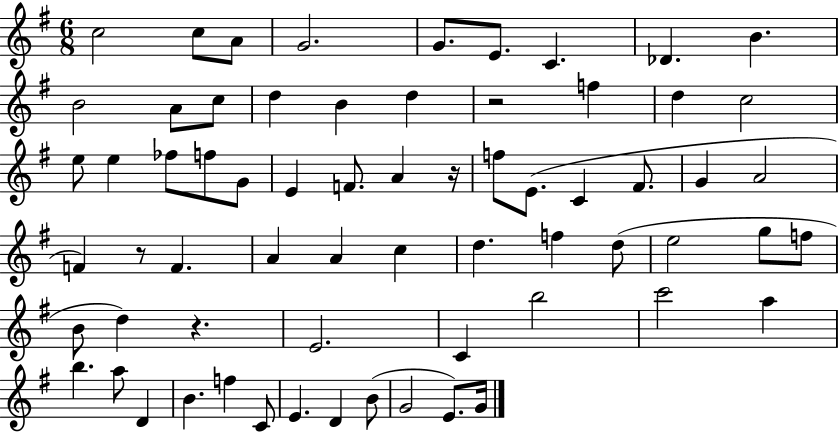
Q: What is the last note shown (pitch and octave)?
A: G4